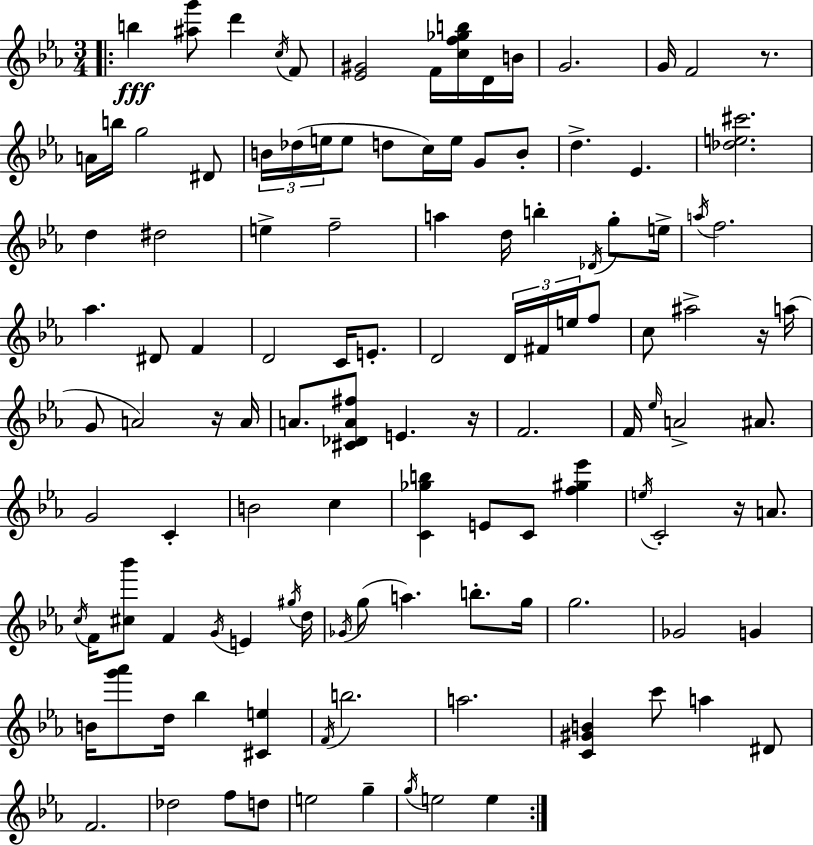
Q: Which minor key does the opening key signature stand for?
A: C minor